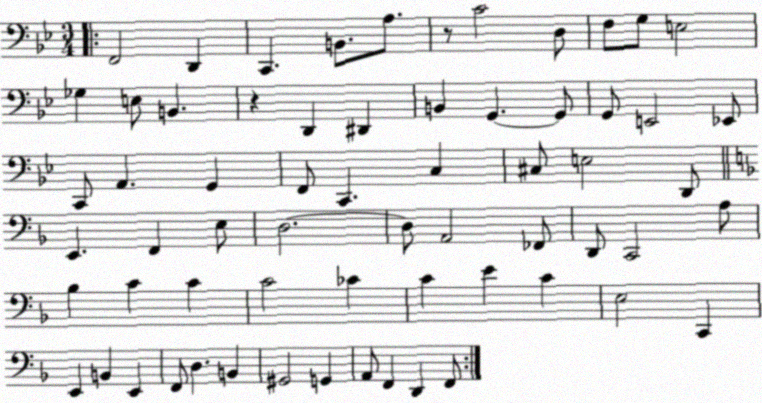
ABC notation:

X:1
T:
M:3/4
L:1/8
K:Bb clef=bass
|: F,,4 D,,2 | C,,3 =B,,3/2 A,3/2 | z C4 D, | F, G, =E,4 |
_G,2 =E, =B,,3 | z2 D,,2 ^D,,2 | =B,,2 G,,3- G,, | G,, =E,,4 _E,, |
C,, A,,3 G,,2 | F,, C,,3 C,2 | ^C, =E,4 D,, ||
K:F clef=bass
E,,3 F,,2 E, | D,6- | D, A,,4 _F,, | D,, C,,4 A, |
B,2 C2 C2 | C4 _C2 | C2 E2 C2 | E,4 C,,2 |
E,,2 =B,,2 E,,2 | F,, D,3 =B,,2 | ^G,,4 =G,,2 | A,, F,,2 D,,2 F,, :|